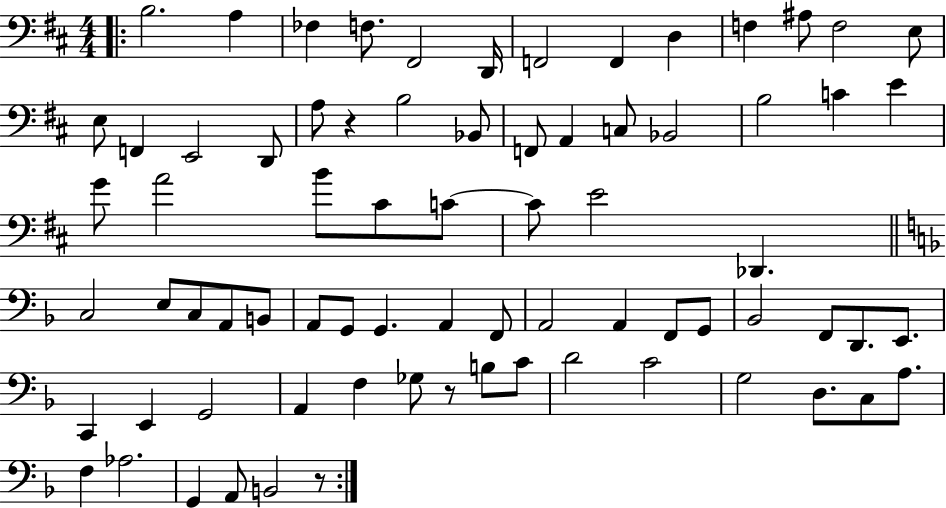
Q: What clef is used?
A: bass